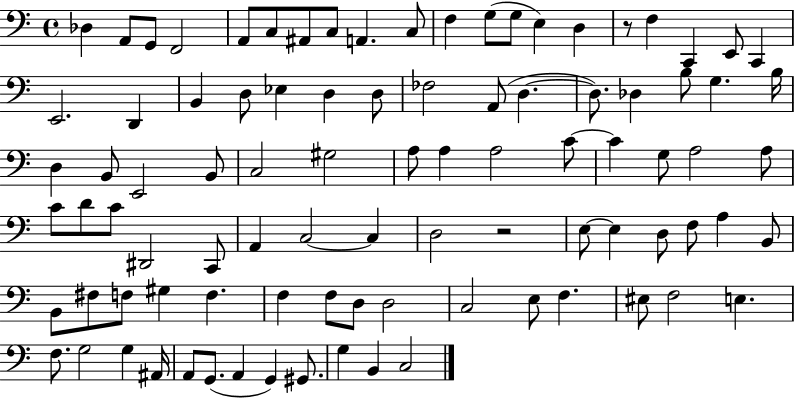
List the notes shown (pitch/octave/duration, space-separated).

Db3/q A2/e G2/e F2/h A2/e C3/e A#2/e C3/e A2/q. C3/e F3/q G3/e G3/e E3/q D3/q R/e F3/q C2/q E2/e C2/q E2/h. D2/q B2/q D3/e Eb3/q D3/q D3/e Fb3/h A2/e D3/q. D3/e. Db3/q B3/e G3/q. B3/s D3/q B2/e E2/h B2/e C3/h G#3/h A3/e A3/q A3/h C4/e C4/q G3/e A3/h A3/e C4/e D4/e C4/e D#2/h C2/e A2/q C3/h C3/q D3/h R/h E3/e E3/q D3/e F3/e A3/q B2/e B2/e F#3/e F3/e G#3/q F3/q. F3/q F3/e D3/e D3/h C3/h E3/e F3/q. E#3/e F3/h E3/q. F3/e. G3/h G3/q A#2/s A2/e G2/e. A2/q G2/q G#2/e. G3/q B2/q C3/h